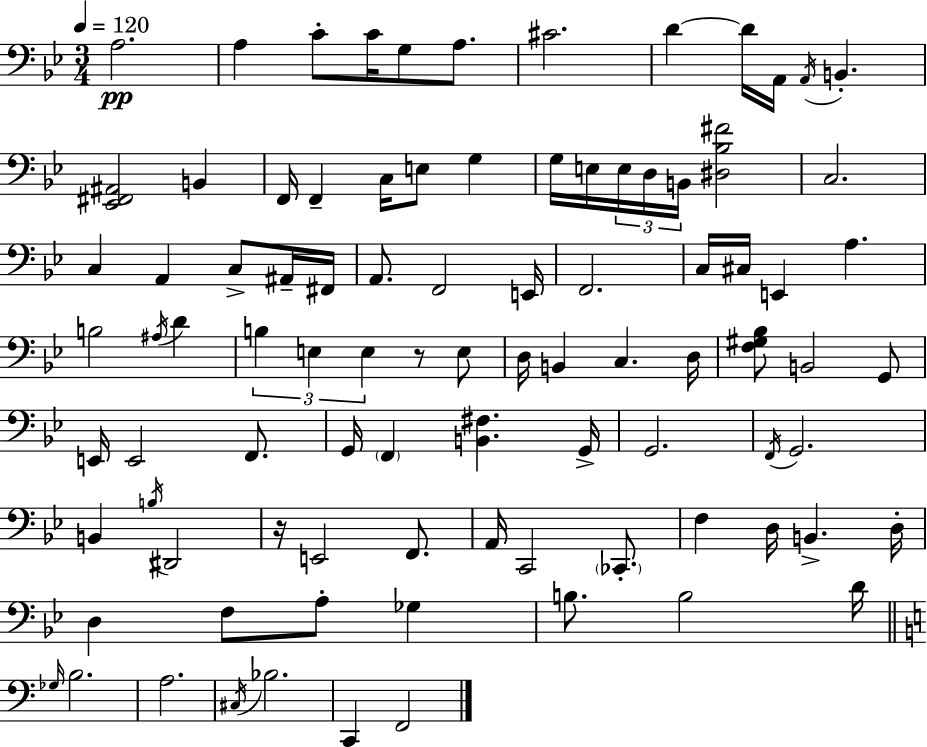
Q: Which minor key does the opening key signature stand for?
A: G minor